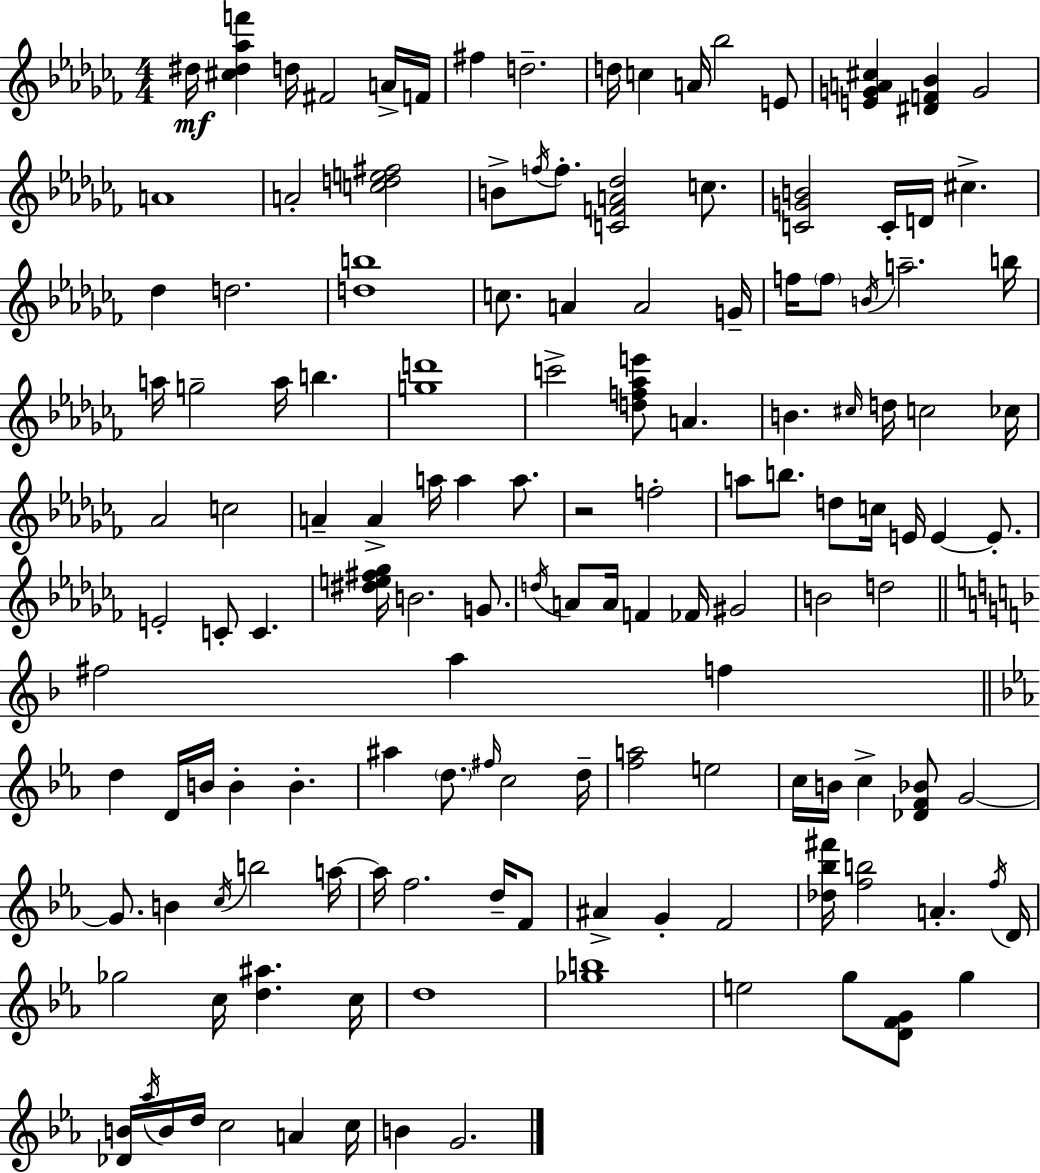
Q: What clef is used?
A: treble